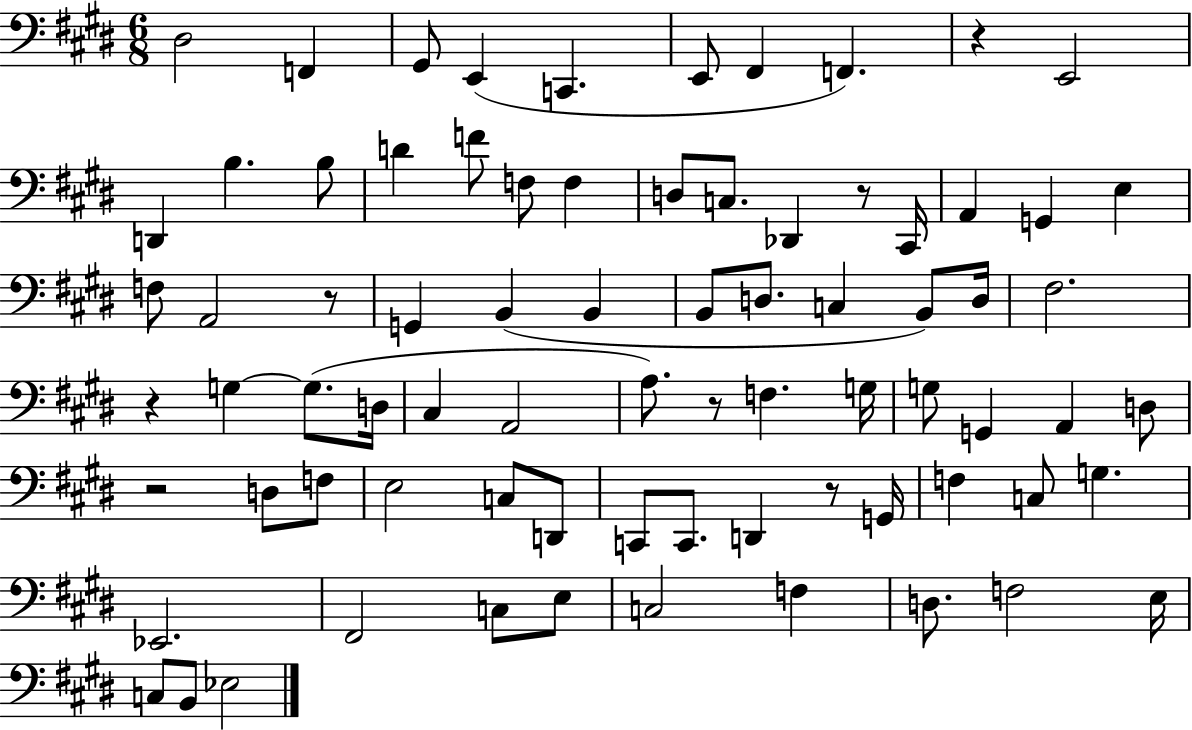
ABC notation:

X:1
T:
M:6/8
L:1/8
K:E clef=bass
D,4 =F,,2 | G,, (E,,2 =C,,3 | E,, F,,2 =F,,3) | z2 E,,4 |
=D,,2 B,3 B, | =D2 =F =F, =F,2 | =D, =C,3/2 _D,,2 z ^C,,/2 | A,,2 =G,,2 E,2 |
=F, A,,4 z | =G,,2 (B,,2 B,,2 | B,, =D,3/2 =C,2 B,,) =D,/2 | F,6 |
z2 =G,2- (=G,3/2 =D,/2 | C,2 A,,4 | A,3/2) z =F,3 =G,/2 | =G, =G,,2 A,,2 =D, |
z4 =D, =F, | E,4 =C, =D,, | =C,, =C,,3/2 =D,,2 z =G,,/2 | =F,2 =C, =G,3 |
_E,,6 | F,,4 =C, E, | =C,4 =F,2 | =D,3/2 =F,4 E,/2 |
=C, B,, _E,4 |]